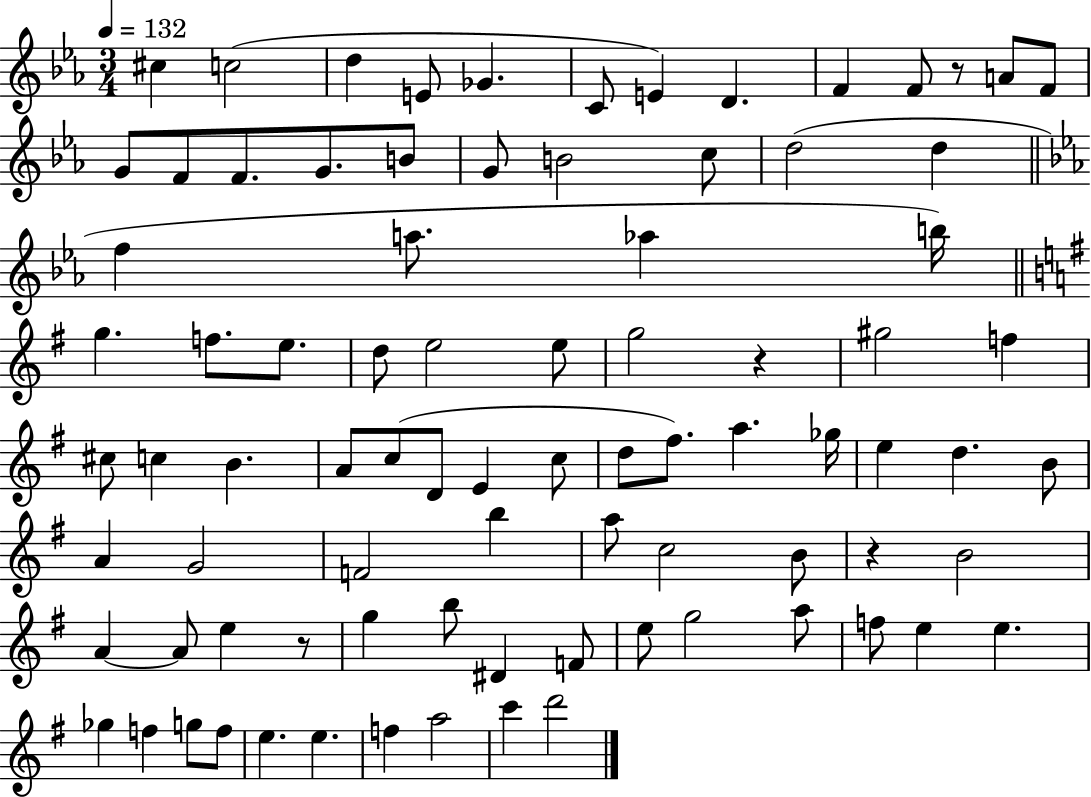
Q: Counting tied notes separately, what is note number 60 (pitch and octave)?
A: A4